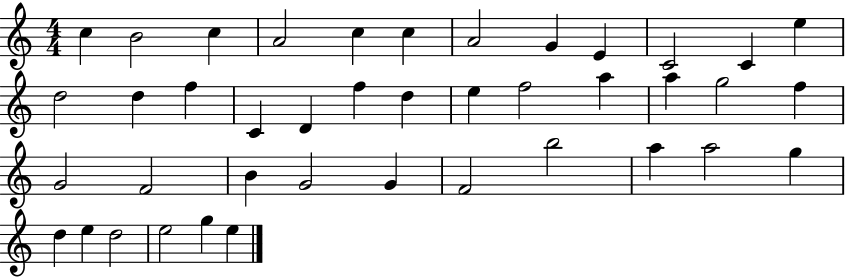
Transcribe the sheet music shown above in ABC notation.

X:1
T:
M:4/4
L:1/8
K:C
c2 B4 c2 | A4 c2 c2 | A4 G2 E2 | C4 C2 e2 |
d4 d2 f2 | C2 D2 f2 d2 | e2 f4 a2 | a2 g4 f2 |
G4 F4 | B2 G4 G2 | F4 b4 | a2 a4 g2 |
d2 e2 d4 | e4 g2 e2 |]